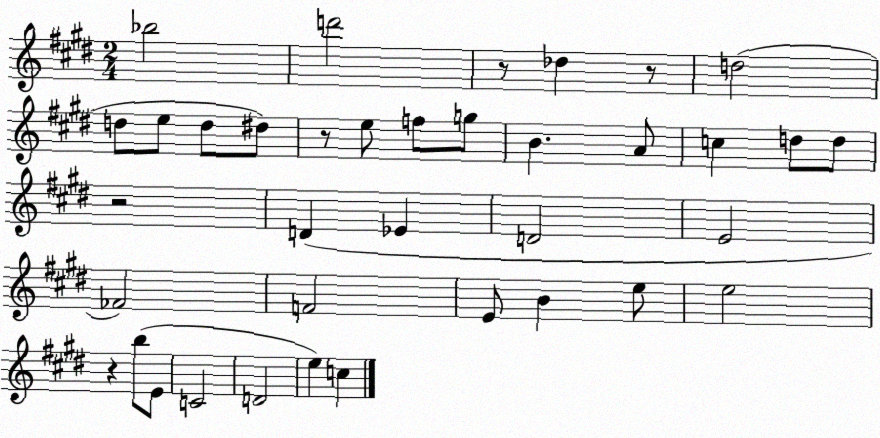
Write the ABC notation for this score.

X:1
T:
M:2/4
L:1/8
K:E
_b4 | =d'4 | z _d2 z | (=d4 |
=d e =d ^d) | z e =f =g | B3 A | =c2 =d =d |
z4 | (=D2 _E2 | =D4 | E4 |
_F4) | =F4 | E B2 e | e4 |
z2 (b E | =C4 | =D4 | e2) =c2 |]